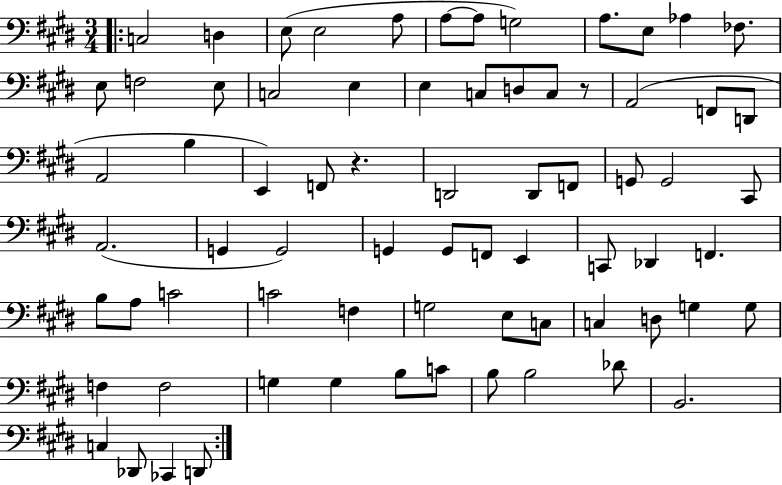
C3/h D3/q E3/e E3/h A3/e A3/e A3/e G3/h A3/e. E3/e Ab3/q Fb3/e. E3/e F3/h E3/e C3/h E3/q E3/q C3/e D3/e C3/e R/e A2/h F2/e D2/e A2/h B3/q E2/q F2/e R/q. D2/h D2/e F2/e G2/e G2/h C#2/e A2/h. G2/q G2/h G2/q G2/e F2/e E2/q C2/e Db2/q F2/q. B3/e A3/e C4/h C4/h F3/q G3/h E3/e C3/e C3/q D3/e G3/q G3/e F3/q F3/h G3/q G3/q B3/e C4/e B3/e B3/h Db4/e B2/h. C3/q Db2/e Cb2/q D2/e